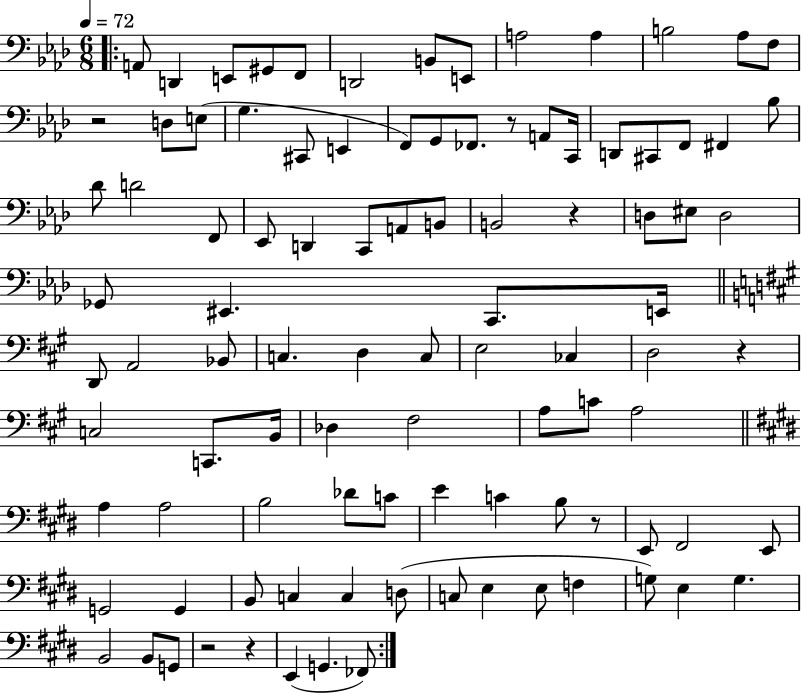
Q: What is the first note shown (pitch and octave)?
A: A2